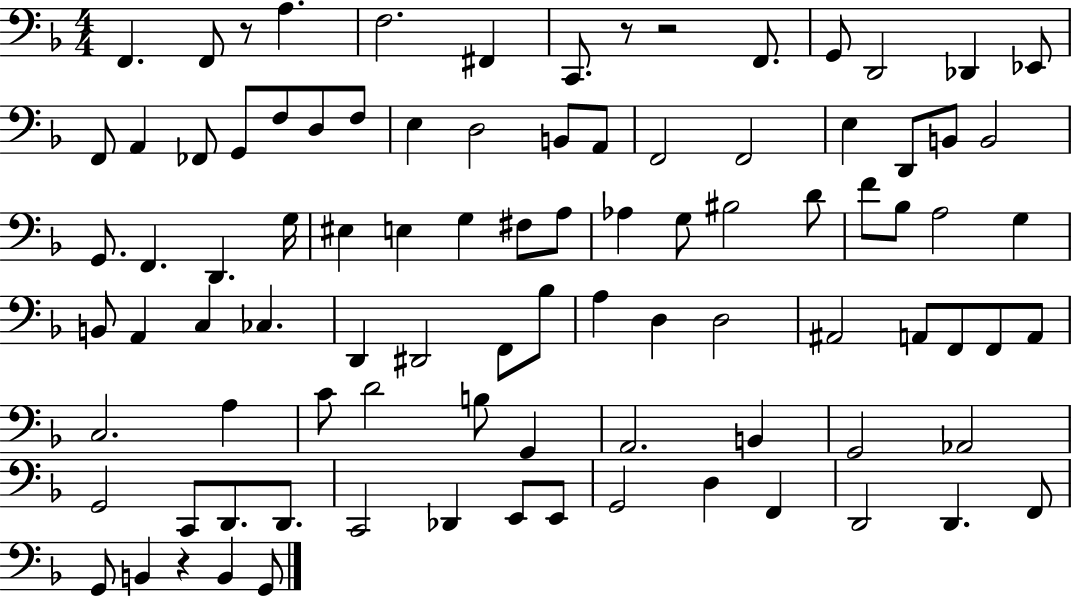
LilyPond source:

{
  \clef bass
  \numericTimeSignature
  \time 4/4
  \key f \major
  f,4. f,8 r8 a4. | f2. fis,4 | c,8. r8 r2 f,8. | g,8 d,2 des,4 ees,8 | \break f,8 a,4 fes,8 g,8 f8 d8 f8 | e4 d2 b,8 a,8 | f,2 f,2 | e4 d,8 b,8 b,2 | \break g,8. f,4. d,4. g16 | eis4 e4 g4 fis8 a8 | aes4 g8 bis2 d'8 | f'8 bes8 a2 g4 | \break b,8 a,4 c4 ces4. | d,4 dis,2 f,8 bes8 | a4 d4 d2 | ais,2 a,8 f,8 f,8 a,8 | \break c2. a4 | c'8 d'2 b8 g,4 | a,2. b,4 | g,2 aes,2 | \break g,2 c,8 d,8. d,8. | c,2 des,4 e,8 e,8 | g,2 d4 f,4 | d,2 d,4. f,8 | \break g,8 b,4 r4 b,4 g,8 | \bar "|."
}